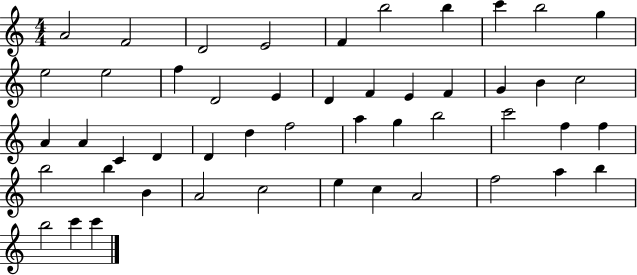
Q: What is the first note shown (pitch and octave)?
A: A4